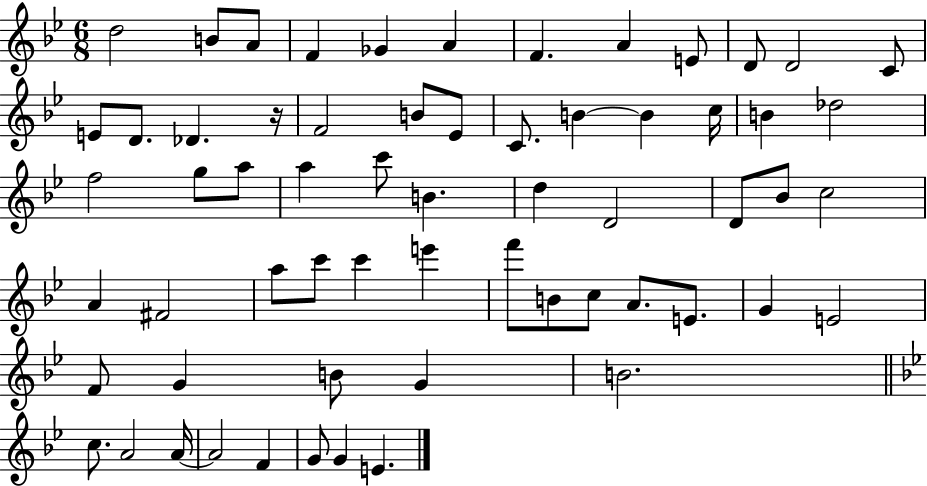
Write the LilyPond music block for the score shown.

{
  \clef treble
  \numericTimeSignature
  \time 6/8
  \key bes \major
  d''2 b'8 a'8 | f'4 ges'4 a'4 | f'4. a'4 e'8 | d'8 d'2 c'8 | \break e'8 d'8. des'4. r16 | f'2 b'8 ees'8 | c'8. b'4~ b'4 c''16 | b'4 des''2 | \break f''2 g''8 a''8 | a''4 c'''8 b'4. | d''4 d'2 | d'8 bes'8 c''2 | \break a'4 fis'2 | a''8 c'''8 c'''4 e'''4 | f'''8 b'8 c''8 a'8. e'8. | g'4 e'2 | \break f'8 g'4 b'8 g'4 | b'2. | \bar "||" \break \key bes \major c''8. a'2 a'16~ | a'2 f'4 | g'8 g'4 e'4. | \bar "|."
}